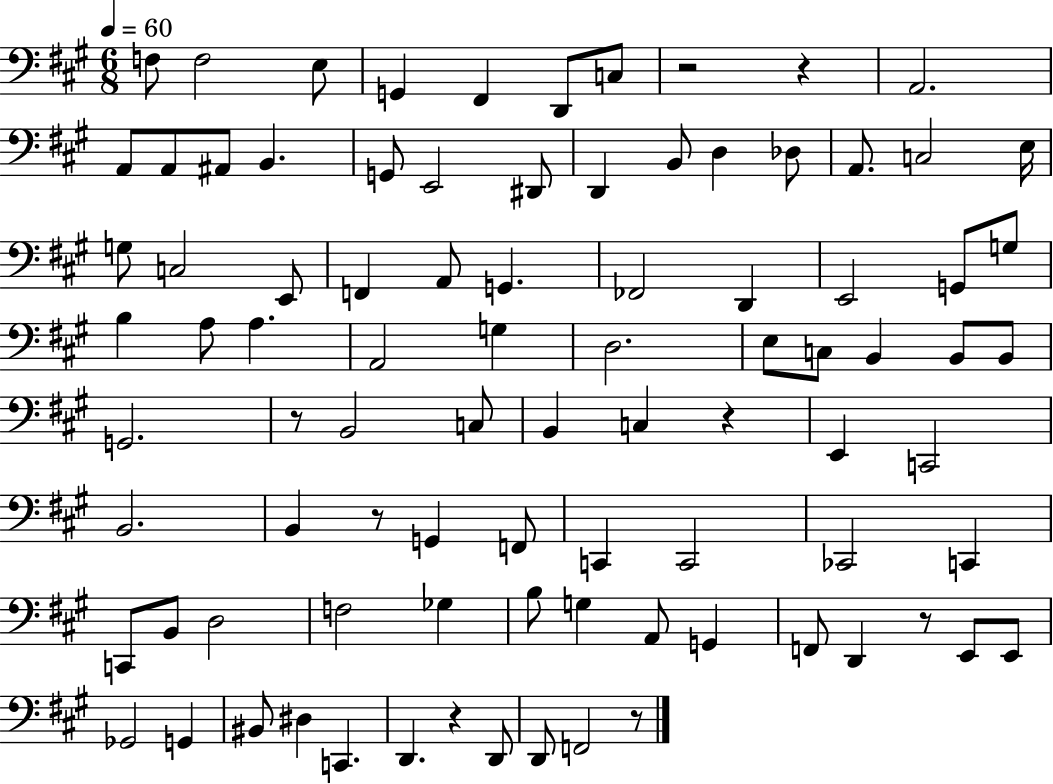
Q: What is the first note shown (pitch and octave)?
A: F3